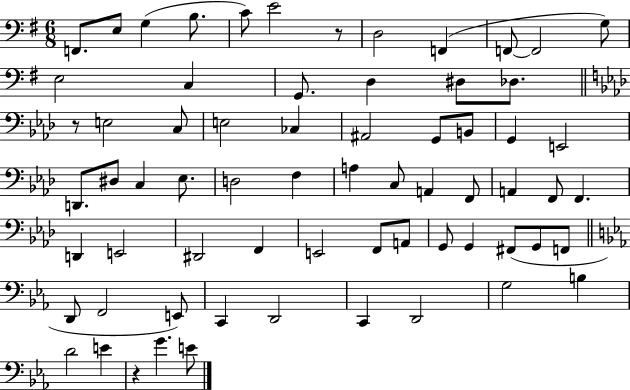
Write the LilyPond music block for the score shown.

{
  \clef bass
  \numericTimeSignature
  \time 6/8
  \key g \major
  f,8. e8 g4( b8. | c'8) e'2 r8 | d2 f,4( | f,8~ f,2 g8) | \break e2 c4 | g,8. d4 dis8 des8. | \bar "||" \break \key aes \major r8 e2 c8 | e2 ces4 | ais,2 g,8 b,8 | g,4 e,2 | \break d,8. dis8 c4 ees8. | d2 f4 | a4 c8 a,4 f,8 | a,4 f,8 f,4. | \break d,4 e,2 | dis,2 f,4 | e,2 f,8 a,8 | g,8 g,4 fis,8( g,8 f,8 | \break \bar "||" \break \key ees \major d,8 f,2 e,8) | c,4 d,2 | c,4 d,2 | g2 b4 | \break d'2 e'4 | r4 g'4. e'8 | \bar "|."
}